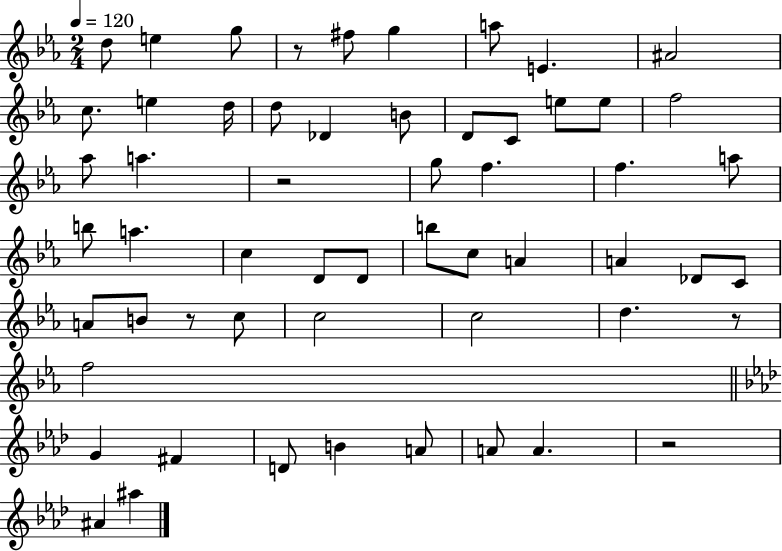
D5/e E5/q G5/e R/e F#5/e G5/q A5/e E4/q. A#4/h C5/e. E5/q D5/s D5/e Db4/q B4/e D4/e C4/e E5/e E5/e F5/h Ab5/e A5/q. R/h G5/e F5/q. F5/q. A5/e B5/e A5/q. C5/q D4/e D4/e B5/e C5/e A4/q A4/q Db4/e C4/e A4/e B4/e R/e C5/e C5/h C5/h D5/q. R/e F5/h G4/q F#4/q D4/e B4/q A4/e A4/e A4/q. R/h A#4/q A#5/q